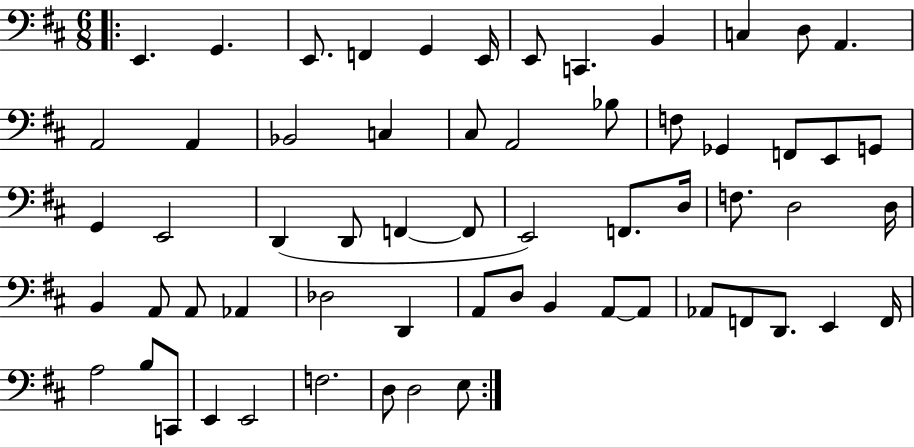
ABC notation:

X:1
T:
M:6/8
L:1/8
K:D clef=bass
|: E,,3 G,,3 | E,,3/2 =F,,2 G,,2 E,,/2 | E,, =C,,3 B,,2 | =C,2 D, A,,3 |
A,,4 A,,2 | _B,,4 =C,2 | C, A,,4 _B, | =F, _G,,2 =F,, E,, =G,, |
G,,2 E,,4 | (D,,2 D,, =F,,2- =F,, | E,,4) =F,,3/2 D,/2 | =F,3/2 D,4 D,/2 |
B,,2 A,, A,, _A,,2 | _D,4 =D,,2 | A,, D, B,,2 A,,- A,, | _A,, =F,, D,,3/2 E,,2 =F,,/2 |
A,4 B, =C,, | E,,2 E,,4 | =F,6 | D, D,4 E, :|